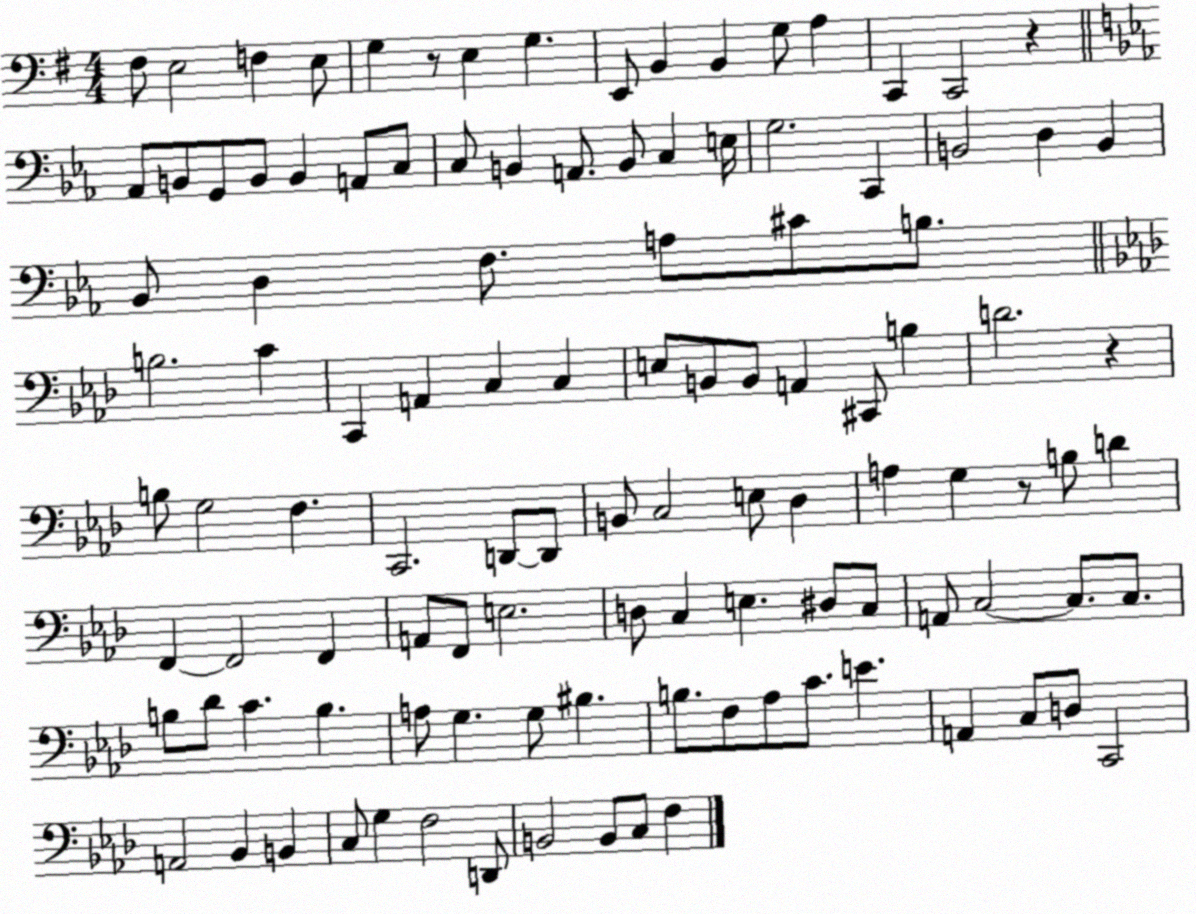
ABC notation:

X:1
T:
M:4/4
L:1/8
K:G clef=bass
F, E,4 =F,2 E, | G,2 z E,2 G,3 | E,, B,,2 B,,2 G, A,2 | C,,2 C,,4 z2 ||
K:Eb clef=bass
A,, =B,, G,, =B,, =B,,2 =A,, C, | C, =B,,2 =A,,3/2 =B,, C,2 =E,/2 | G,6 C,,2 | =B,,4 D,2 =B,,2 |
B,, D,2 F,3/2 =A, ^C =B,3/2 ||
K:Fm clef=bass
=B,6 C2 | C,,2 =A,,2 C,2 C,2 | =E, =B,, =B,, =A,,2 ^C,, =B,2 | =D6 z2 |
=B, G,4 F,3 | C,,6 =D,,- =D,, | =B,, C,4 =E, D,2 | =A,2 G,2 z =B, =D2 |
F,,2- F,,4 F,,2 | =A,, F,, =E,6 | =D, C,2 =E,3 ^D, C, | =A,, C,4- C,3/2 C,3/2 |
=B, D C3 =B,3 | =A, G,3 G, ^B,3 | =B,3/2 F, A, C3/2 =E3 | =A,,2 C, =D, C,,4 |
=A,,4 B,,2 =B,,2 | C, G,2 F,4 =D,, | =B,,4 =B,, C, F,2 |]